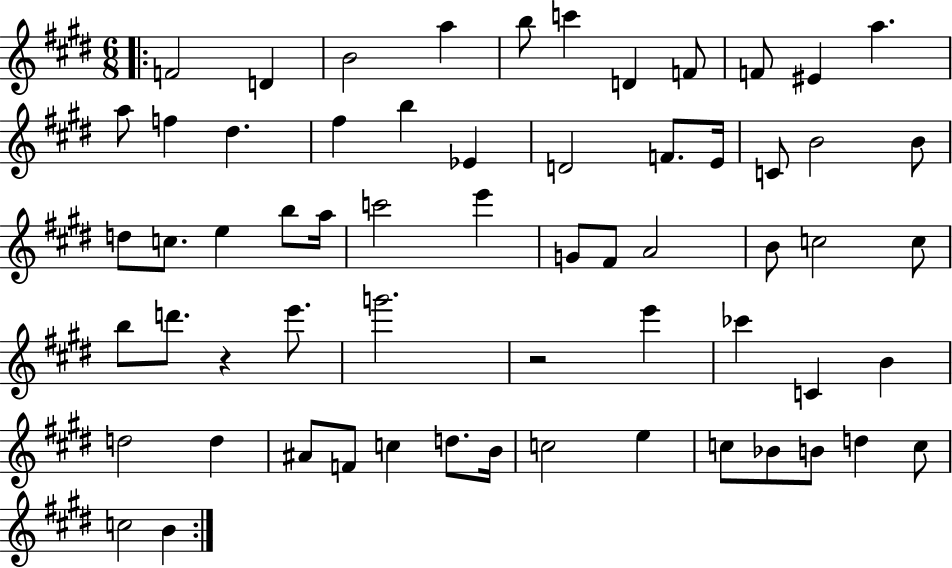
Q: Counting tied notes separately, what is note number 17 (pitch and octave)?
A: Eb4